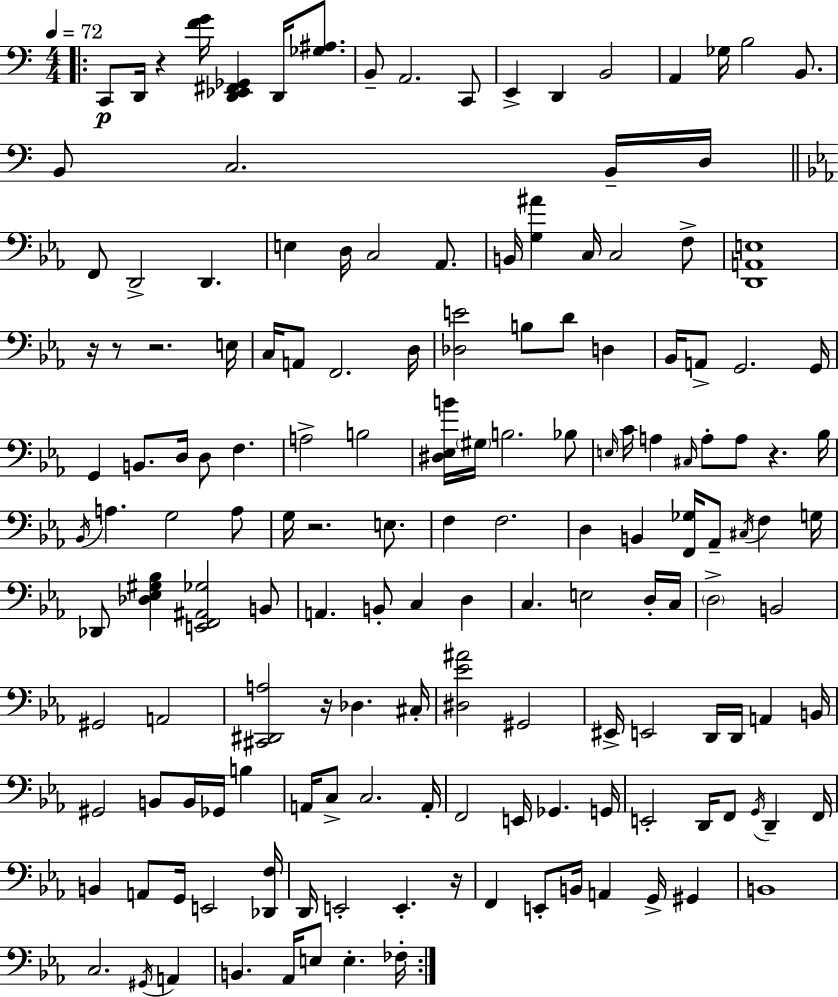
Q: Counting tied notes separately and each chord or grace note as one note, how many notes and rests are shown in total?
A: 156